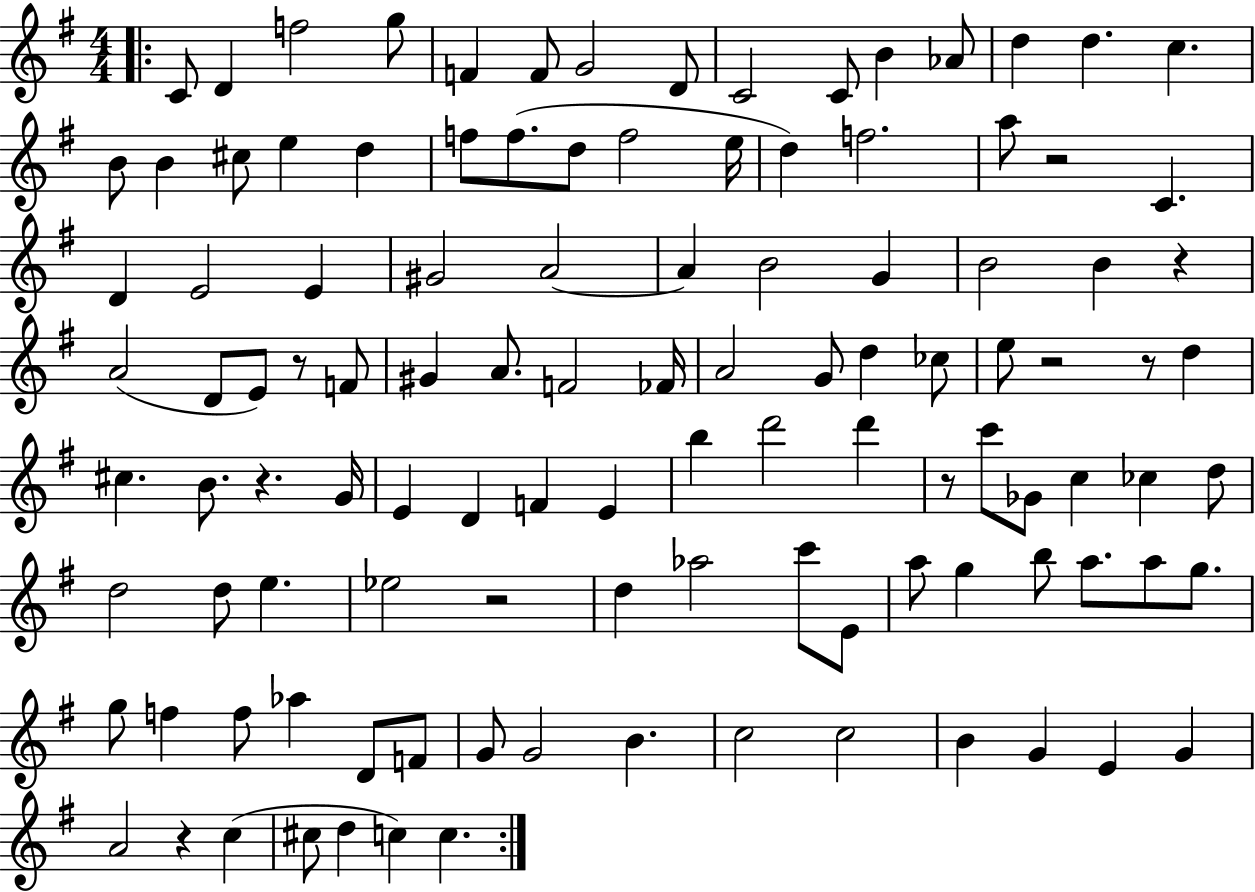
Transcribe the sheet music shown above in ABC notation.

X:1
T:
M:4/4
L:1/8
K:G
|: C D2 =f4 g | =F2 =F G4 D | C4 C B2 _A | d2 d3 c3 |
B B2 ^c e2 d2 | =f (=f3/2 d =f4 e/2 | d2) =f6 | a z4 C3 |
D2 E4 E2 | ^G4 A4- | A2 B4 G2 | B4 B2 z2 |
(A4 D E) z =F | ^G2 A3/2 =F4 _F/2 | A4 G d2 _c | e z4 z d2 |
^c3 B3/2 z3 G/2 | E2 D2 =F2 E2 | b2 d'4 d'2 | z c' _G c2 _c2 d |
d4 d e3 | _e4 z4 | d2 _a4 c' E | a g2 b a3/2 a g3/2 |
g =f2 =f _a2 D =F | G G4 B3 | c4 c4 | B2 G2 E2 G2 |
A4 z2 (c2 | ^c d2 =c2) =c3 :|